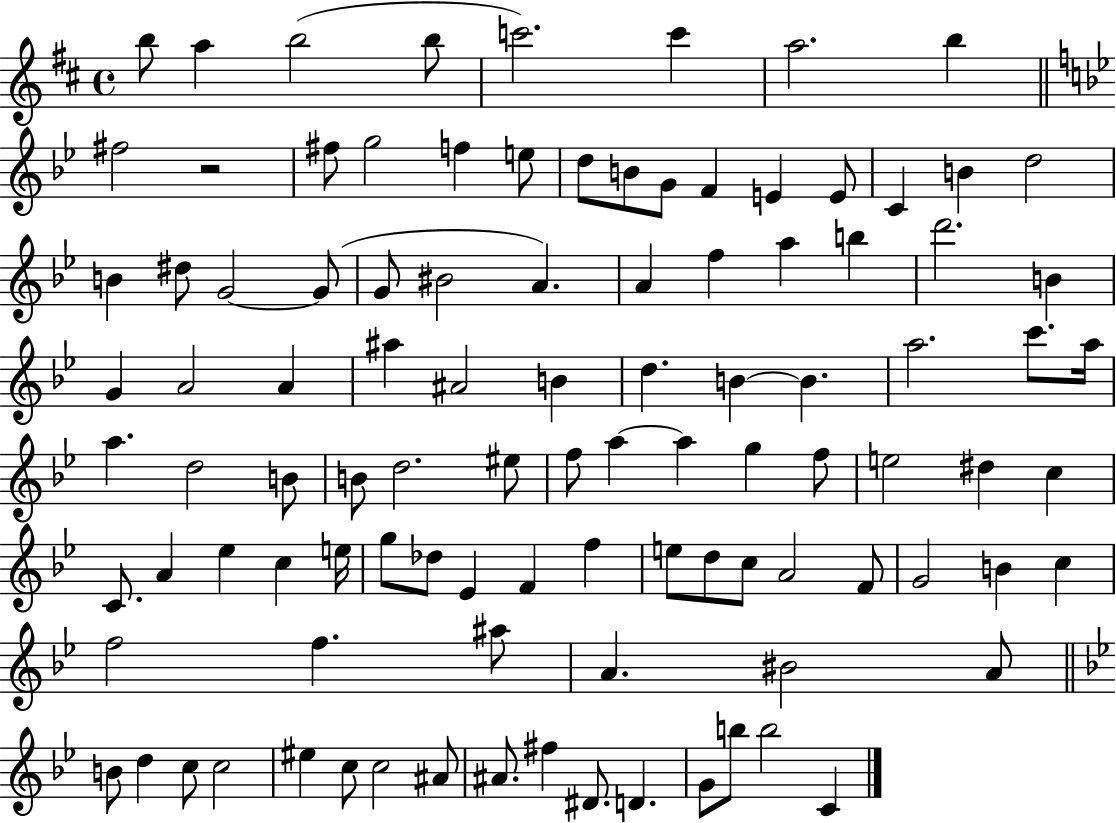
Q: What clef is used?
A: treble